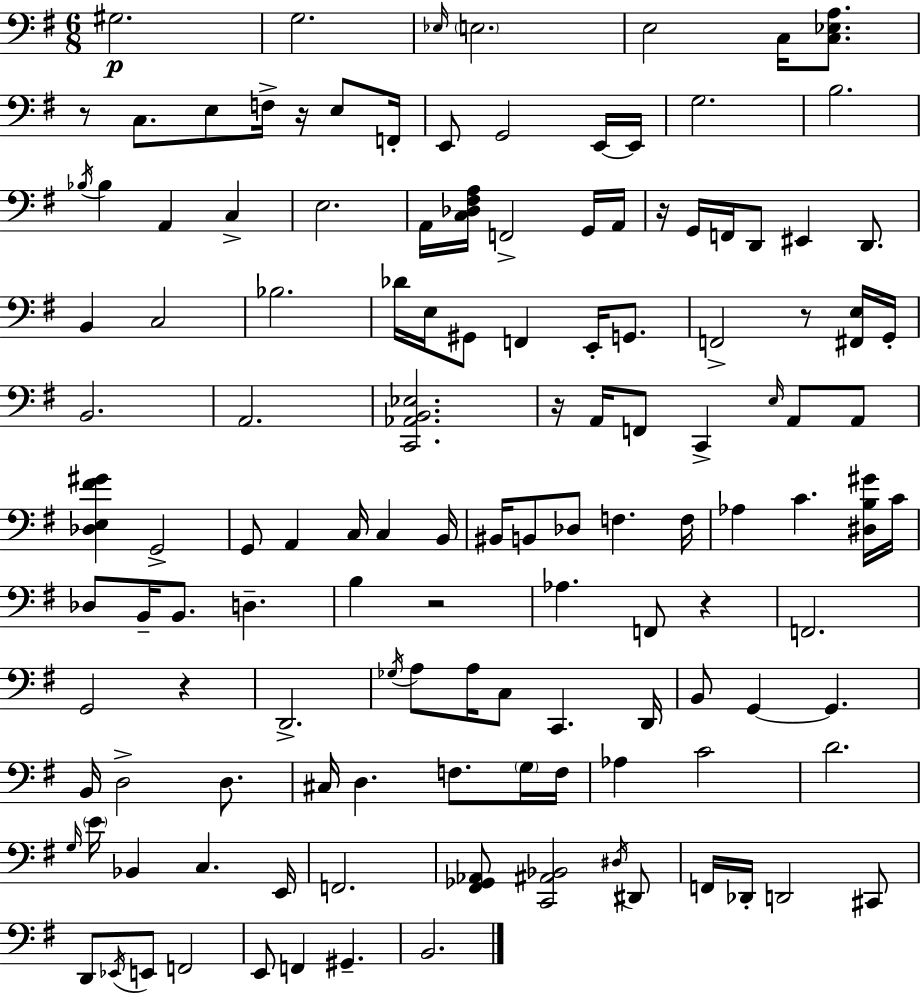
{
  \clef bass
  \numericTimeSignature
  \time 6/8
  \key g \major
  gis2.\p | g2. | \grace { ees16 } \parenthesize e2. | e2 c16 <c ees a>8. | \break r8 c8. e8 f16-> r16 e8 f,16-. | e,8 g,2 e,16~ e,16 | g2. | b2. | \break \acciaccatura { bes16 } bes4 a,4 c4-> | e2. | a,16 <c des fis a>16 f,2-> g,16 a,16 | r16 g,16 f,16 d,8 eis,4 d,8. | \break b,4 c2 | bes2. | des'16 e16 gis,8 f,4 e,16-. g,8. | f,2-> r8 <fis, e>16 g,16-. | \break b,2. | a,2. | <c, aes, b, ees>2. | r16 a,16 f,8 c,4-> \grace { e16 } a,8 a,8 | \break <des e fis' gis'>4 g,2-> | g,8 a,4 c16 c4 b,16 | bis,16 b,8 des8 f4. f16 | aes4 c'4. <dis b gis'>16 c'16 | \break des8 b,16-- b,8. d4.-- | b4 r2 | aes4. f,8 r4 | f,2. | \break g,2 r4 | d,2.-> | \acciaccatura { ges16 } a8 a16 c8 c,4. d,16 | b,8 g,4~ g,4. | \break b,16 d2-> d8. | cis16 d4. f8. \parenthesize g16 f16 | aes4 c'2 | d'2. | \break \grace { g16 } \parenthesize e'16 bes,4 c4. e,16 | f,2. | <fis, ges, aes,>8 <c, ais, bes,>2 \acciaccatura { dis16 } dis,8 | f,16 des,16-. d,2 cis,8 | \break d,8 \acciaccatura { ees,16 } e,8 f,2 | e,8 f,4 gis,4.-- | b,2. | \bar "|."
}